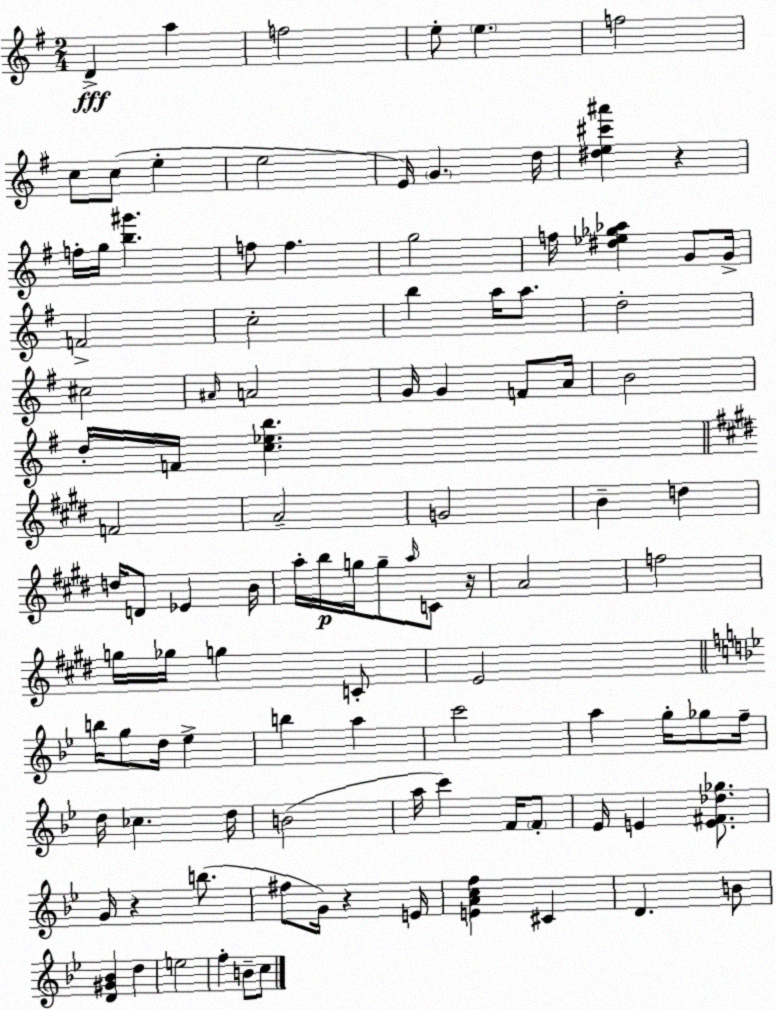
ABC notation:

X:1
T:
M:2/4
L:1/8
K:Em
!fff!!accent!D2 a2 | =f4 | .e e3 | =f4 |
c (c .e2 | e4 | E/2) G3 d/2 | [^de^c'^a']2 z2 |
.=f/2 g/2 [b^g']3 | =f =f3 | g4 | =f/2 [^d_e_g_a]2 =G !accent!=G/2 |
!accent!=F4 | .c4 | b2 a/2 a3/2 | .d4 |
^c4 | {^A/2} =A4 | G/2 G2 =F A/2 | B4 |
.d/2 =F/2 [c_eb]3 ||
K:E
=F4 | !tenuto!A4 | =G4 | !tenuto!B2 =d2 |
=d/2 =D _E2 B/2 | .a/2 !p!b/2 =g/2 !tenuto!=g {a/2} =C z/2 | A4 | =f4 |
=g/2 _g/2 =g2 .=C | E4 ||
K:Gm
=b/2 g d/2 !accent!e2 | =b2 a2 | c'4 | a2 .g/2 _g !tenuto!f/2 |
d/2 _c3 d/2 | (=B4 | a/2 c'2) F/2 .F | E/2 =E2 [=E^F_d_g]3/2 |
G/2 z2 (=b3/2 | ^f G/2) z2 =E/2 | [=EAcf]2 ^C2 | D3 =B |
[D^GB]2 d2 | =e4 | .f2 !tenuto!=B c |]